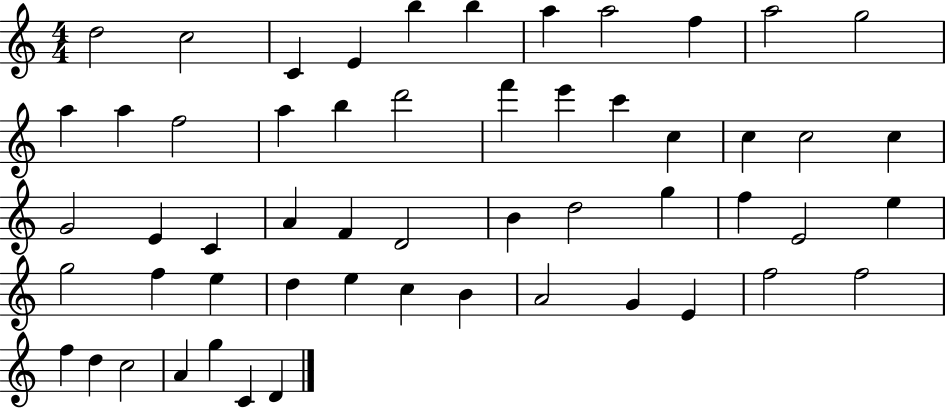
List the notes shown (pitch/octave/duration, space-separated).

D5/h C5/h C4/q E4/q B5/q B5/q A5/q A5/h F5/q A5/h G5/h A5/q A5/q F5/h A5/q B5/q D6/h F6/q E6/q C6/q C5/q C5/q C5/h C5/q G4/h E4/q C4/q A4/q F4/q D4/h B4/q D5/h G5/q F5/q E4/h E5/q G5/h F5/q E5/q D5/q E5/q C5/q B4/q A4/h G4/q E4/q F5/h F5/h F5/q D5/q C5/h A4/q G5/q C4/q D4/q